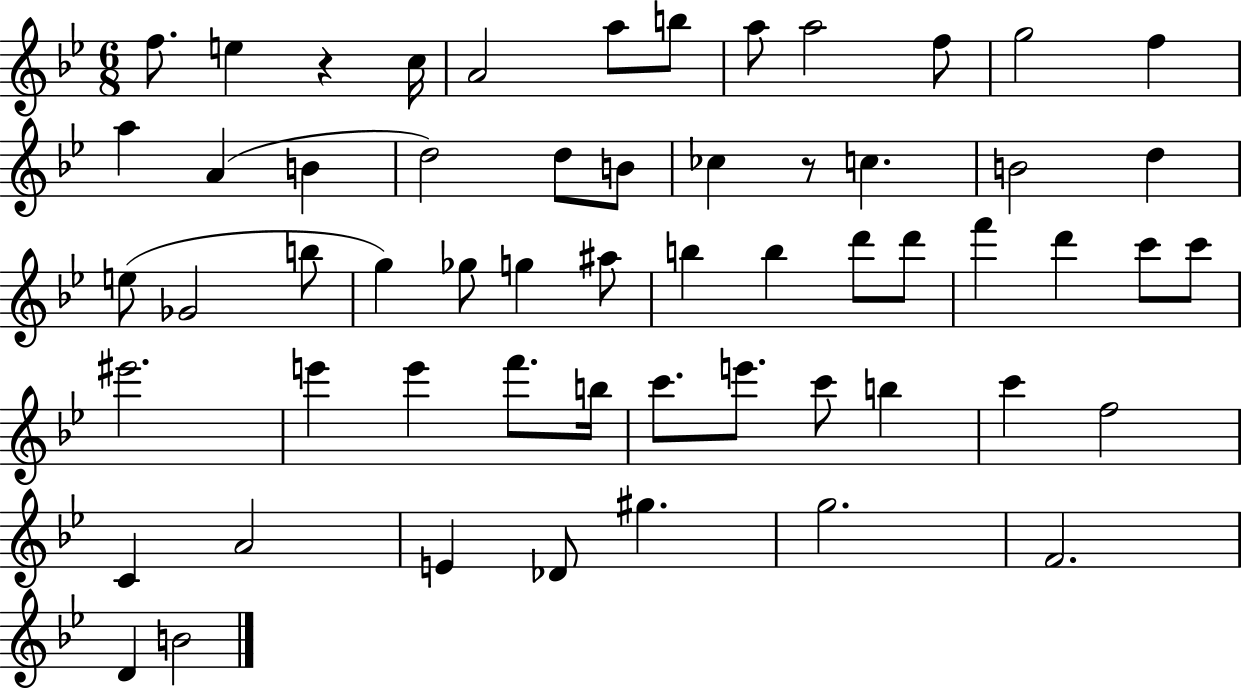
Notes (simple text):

F5/e. E5/q R/q C5/s A4/h A5/e B5/e A5/e A5/h F5/e G5/h F5/q A5/q A4/q B4/q D5/h D5/e B4/e Cb5/q R/e C5/q. B4/h D5/q E5/e Gb4/h B5/e G5/q Gb5/e G5/q A#5/e B5/q B5/q D6/e D6/e F6/q D6/q C6/e C6/e E#6/h. E6/q E6/q F6/e. B5/s C6/e. E6/e. C6/e B5/q C6/q F5/h C4/q A4/h E4/q Db4/e G#5/q. G5/h. F4/h. D4/q B4/h